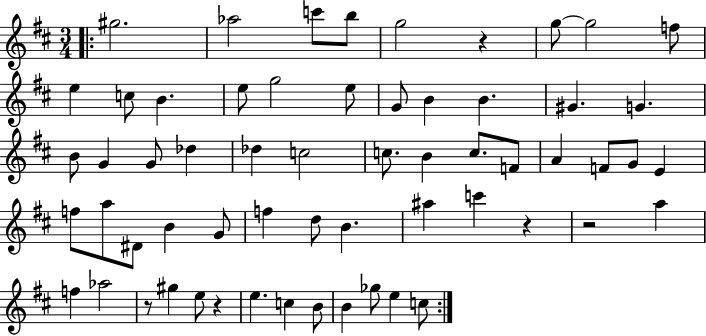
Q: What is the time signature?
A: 3/4